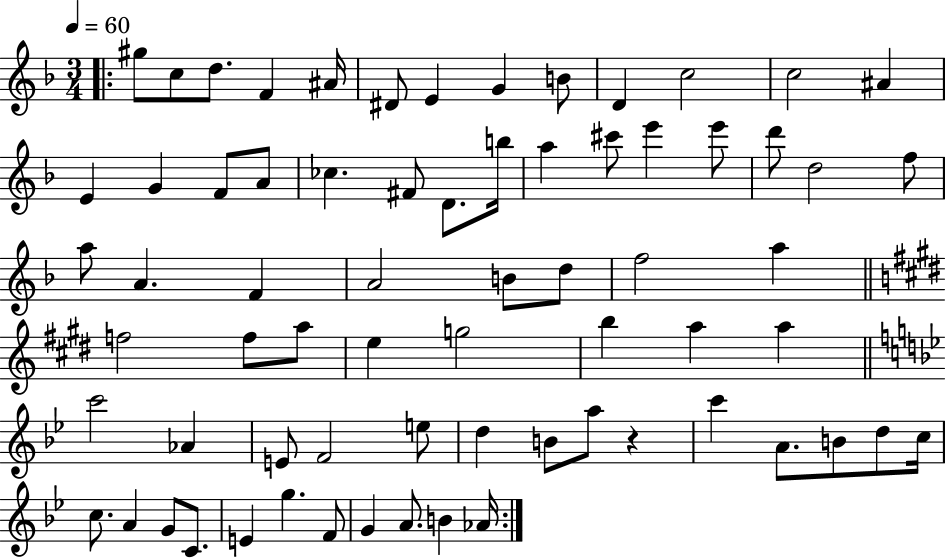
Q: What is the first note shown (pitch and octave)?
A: G#5